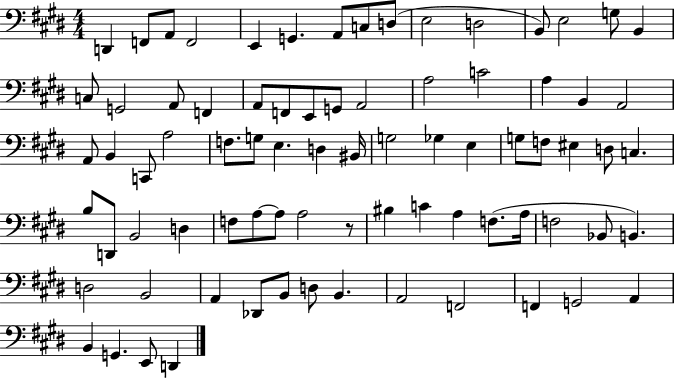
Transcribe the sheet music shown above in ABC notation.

X:1
T:
M:4/4
L:1/8
K:E clef=bass
=D,,2 =F,, A,, =F,,4 | E,,2 =G,,3 A,, =C, (=D, | E,4 =D,4 | B,,) E,4 =G, B,,2 |
=C, =G,,4 A,, =F,,2 | A,, =F,, E,, =G,, A,,4 | A,4 =C4 | A,2 B,,2 A,,4 |
A,, B,,2 =C,, A,4 | =F,3/2 =G, E,3 =D,2 ^B,,/2 | =G,4 _G,2 E,2 | =G, =F, ^E,2 =D, =C,3 |
B, =D,, B,,4 =D,2 | =F, A,- A, A,4 z | ^B,2 =C2 A,2 (=F,3/2 A,/2 | =F,4 _B,, =B,,3) |
=D,4 B,,4 | A,,2 _D,, B,, =D, B,,3 | A,,4 =F,,4 | =F,,2 =G,,4 A,,2 |
B,,2 =G,,3 E,, =D,,2 |]